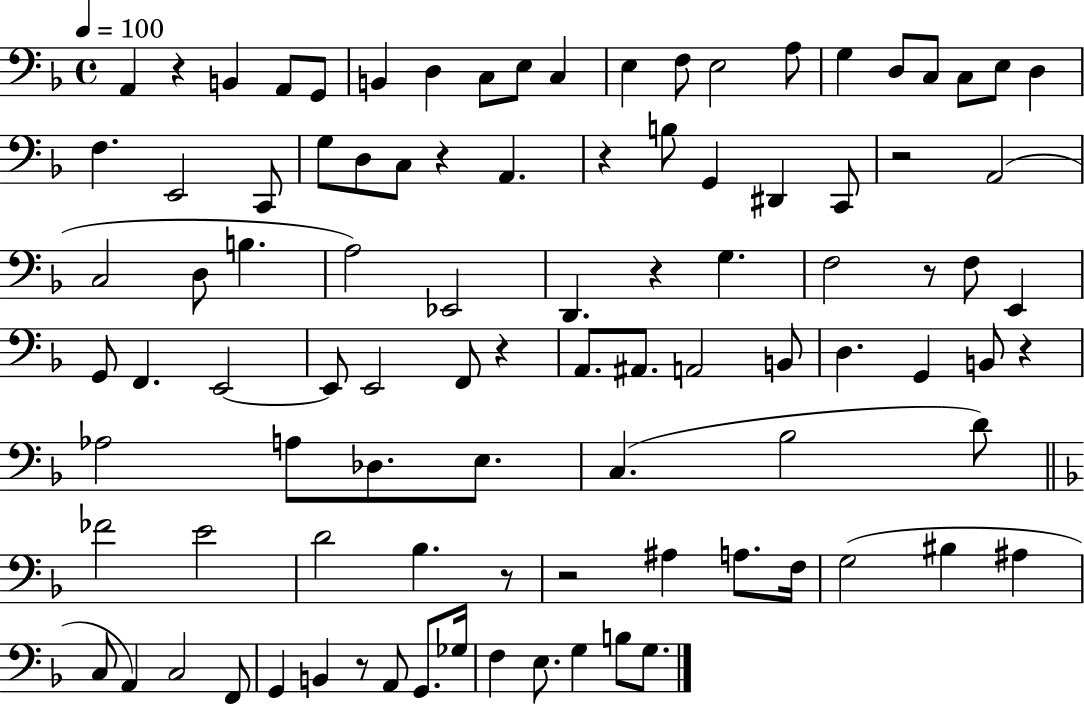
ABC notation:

X:1
T:
M:C
L:1/8
Q:1/4=100
K:F clef=bass
A,,2 z2 =B,,2 A,, G,, | =B,,2 D,2 C, E, C,2 | E,2 F, E,4 A, | G,2 D, C, C, E, D,2 |
F,3 E,,4 C,, | G, D, C, z2 A,,3 | z2 =B, G,,2 ^D,,2 C,, | z4 (A,,4 |
C,4 D, =B,3 | A,4) _E,,4 | D,,3 z2 G,3 | F,4 z F, E,,2 |
G,, F,,3 E,,4- | E,, E,,4 F,, z2 | A,,3/2 ^A,,3/2 =A,,4 =B,, | D,3 G,,2 =B,, z2 |
_A,4 =A, _D,3/2 E,3/2 | (C,3 B,4 D) ||
K:F clef=bass
_F4 E4 | D4 B,3 z | z4 ^A,2 =A,3/2 F,/2 | (G,4 ^B,2 ^A,2 |
C, A,,2) C,4 F,, | G,,2 =B,,2 z A,, G,,3/2 _G,/2 | F,2 E,3/2 G,2 =B, G,3/2 |]